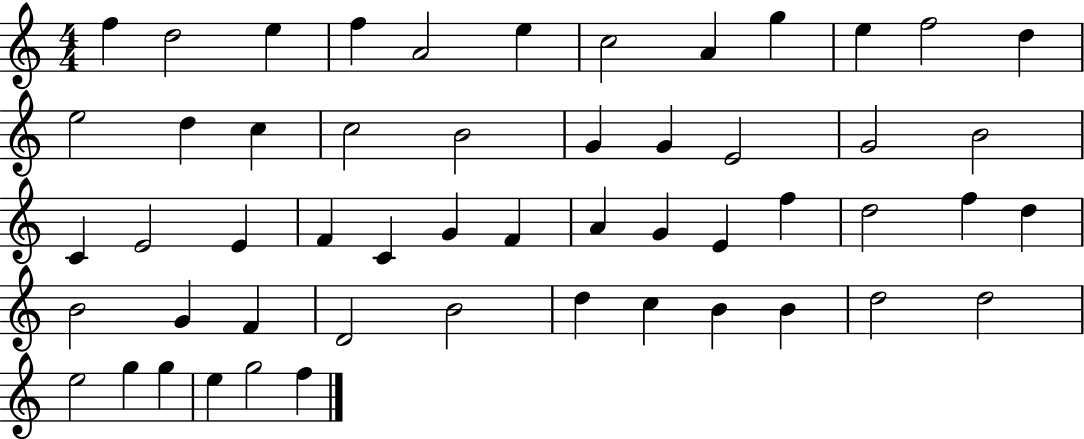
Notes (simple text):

F5/q D5/h E5/q F5/q A4/h E5/q C5/h A4/q G5/q E5/q F5/h D5/q E5/h D5/q C5/q C5/h B4/h G4/q G4/q E4/h G4/h B4/h C4/q E4/h E4/q F4/q C4/q G4/q F4/q A4/q G4/q E4/q F5/q D5/h F5/q D5/q B4/h G4/q F4/q D4/h B4/h D5/q C5/q B4/q B4/q D5/h D5/h E5/h G5/q G5/q E5/q G5/h F5/q